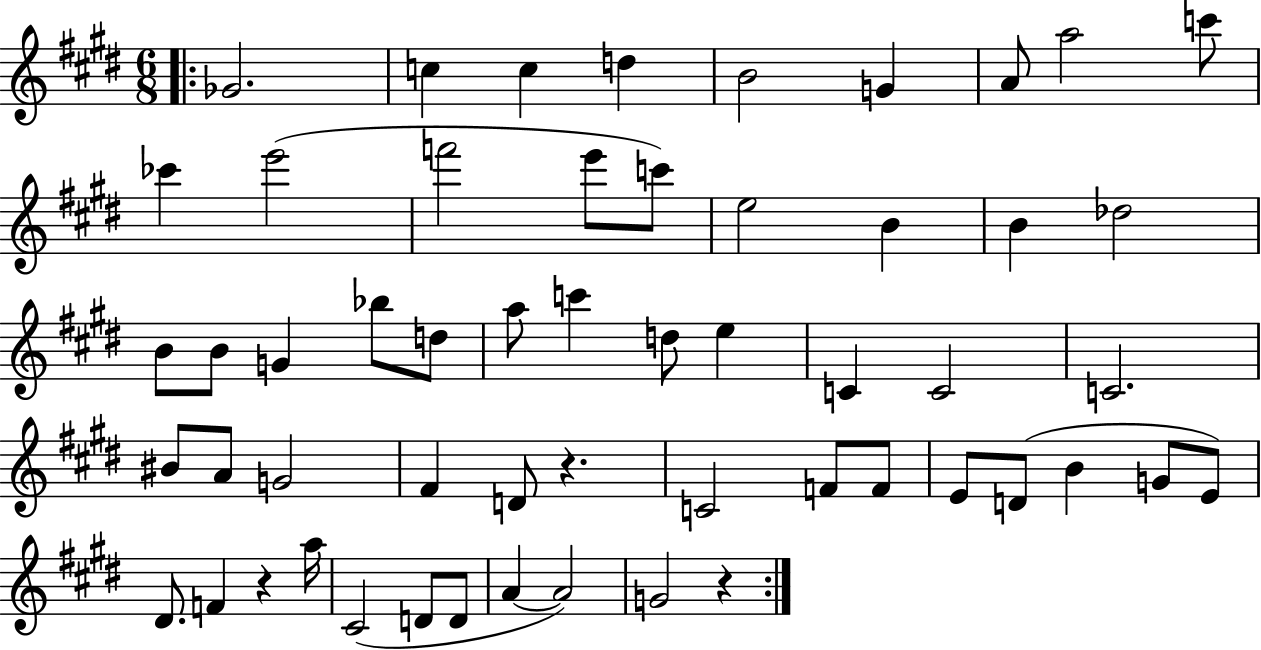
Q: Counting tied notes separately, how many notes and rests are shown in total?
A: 55